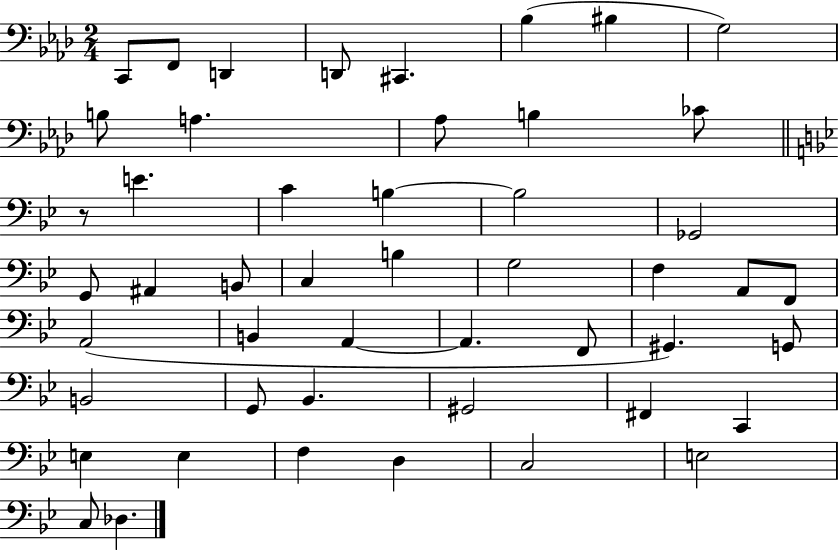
C2/e F2/e D2/q D2/e C#2/q. Bb3/q B#3/q G3/h B3/e A3/q. Ab3/e B3/q Cb4/e R/e E4/q. C4/q B3/q B3/h Gb2/h G2/e A#2/q B2/e C3/q B3/q G3/h F3/q A2/e F2/e A2/h B2/q A2/q A2/q. F2/e G#2/q. G2/e B2/h G2/e Bb2/q. G#2/h F#2/q C2/q E3/q E3/q F3/q D3/q C3/h E3/h C3/e Db3/q.